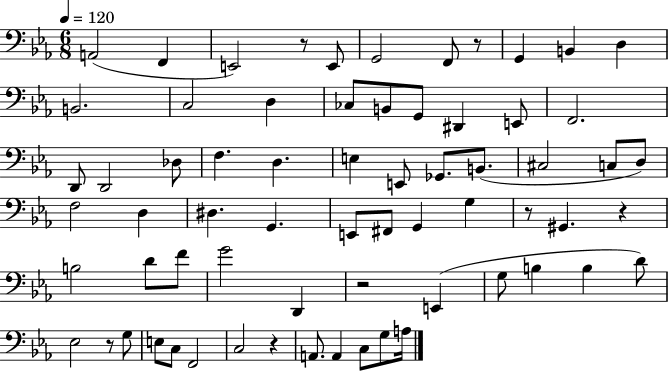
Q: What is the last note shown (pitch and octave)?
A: A3